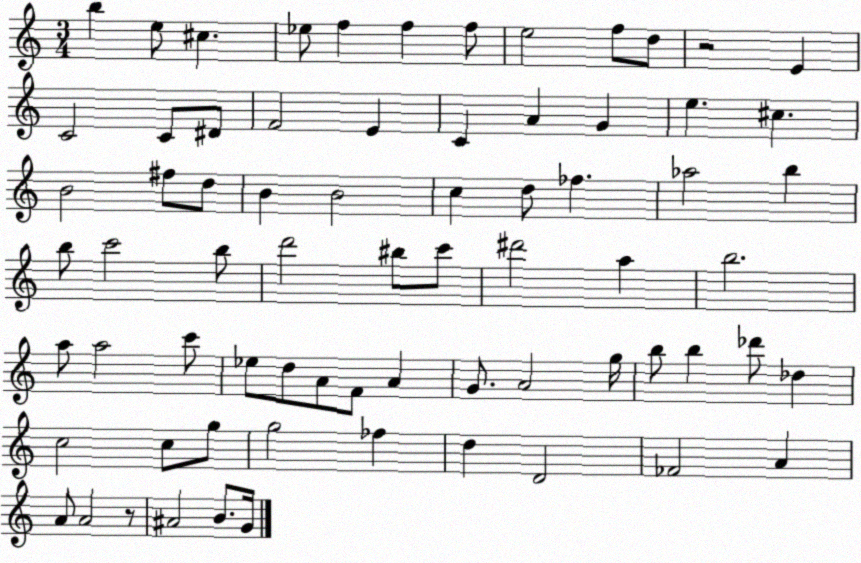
X:1
T:
M:3/4
L:1/8
K:C
b2 e ^c3 | _e f2 f2 f | e4 f d | z4 E2 |
C4 C ^D | F4 E2 | C2 A2 G2 | e3 ^c3 |
B4 ^f d | B2 B4 | c2 d _f3 | _a4 b2 |
b c'4 b | d'4 ^b c' | ^d'4 a2 | b6 |
a a4 c' | _e d A F A2 | G3/2 A4 g/2 | b b2 _d' _d2 |
c4 c g | g4 _f2 | d2 D4 | _F4 A2 |
A A4 z | ^A4 B3/2 G/2 |]